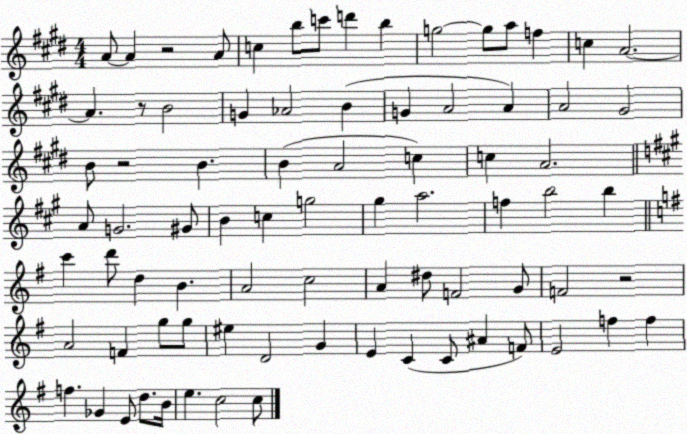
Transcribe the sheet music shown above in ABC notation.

X:1
T:
M:4/4
L:1/8
K:E
A- A2 z4 A | =c2 b =c' =d'2 b2 | =g4- =g a =f2 | =c2 A6- |
A3 z B4 | =G2 _A4 (B2 | =G2 A4 A2) | A4 G4 |
B z4 B3 | (B2 A4 =c2) | =c2 A6 ||
K:A
A =G6 ^G | B2 =c2 =g4 | g2 a6 | =f2 b4 b2 ||
K:G
c'2 d' d2 B3 | A4 c4 | A2 ^d =F4 G | =F4 z4 |
A4 =F2 g g | ^e2 D4 G2 | E2 (C2 C ^A2 =F) | E4 =f2 =f2 |
=f3 _G2 E d3/2 B/2 | e3 c4 c |]